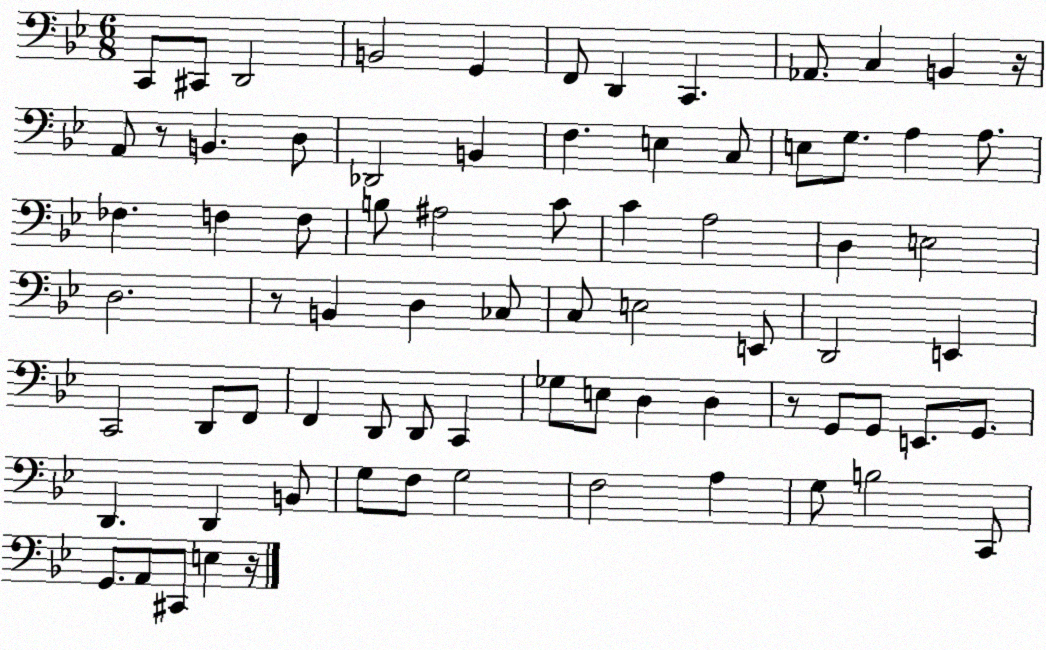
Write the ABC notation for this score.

X:1
T:
M:6/8
L:1/8
K:Bb clef=bass
C,, ^C,, D,,4 | =B,,4 G,,2 | F,, D,,2 C,,3 | _A,,3/2 C,2 =B,,2 z/2 |
A,, z =B,,3 D, | _D,,4 =B,,2 | F,3 =E,2 C, | =E, G,3/2 A,2 A,3/2 |
_F,3 =F,2 =F, | =B, ^A,4 C | C2 A,4 | D,2 =E,4 |
D,6 | z =B,,2 D,2 _C, | C, =E,4 =E,, | D,,4 =E,,2 |
C,,4 D,, F,, | F,,2 D,, D,, C,,2 | _G, =E, D,2 D,2 | z G,, G,, =E,,3/2 G,,3/2 |
D,,3 D,,2 =B,, | G, F, G,4 | F,4 A,2 | G, =B,4 C,, |
G,,3/2 A,, ^C,, =E,2 z/2 |]